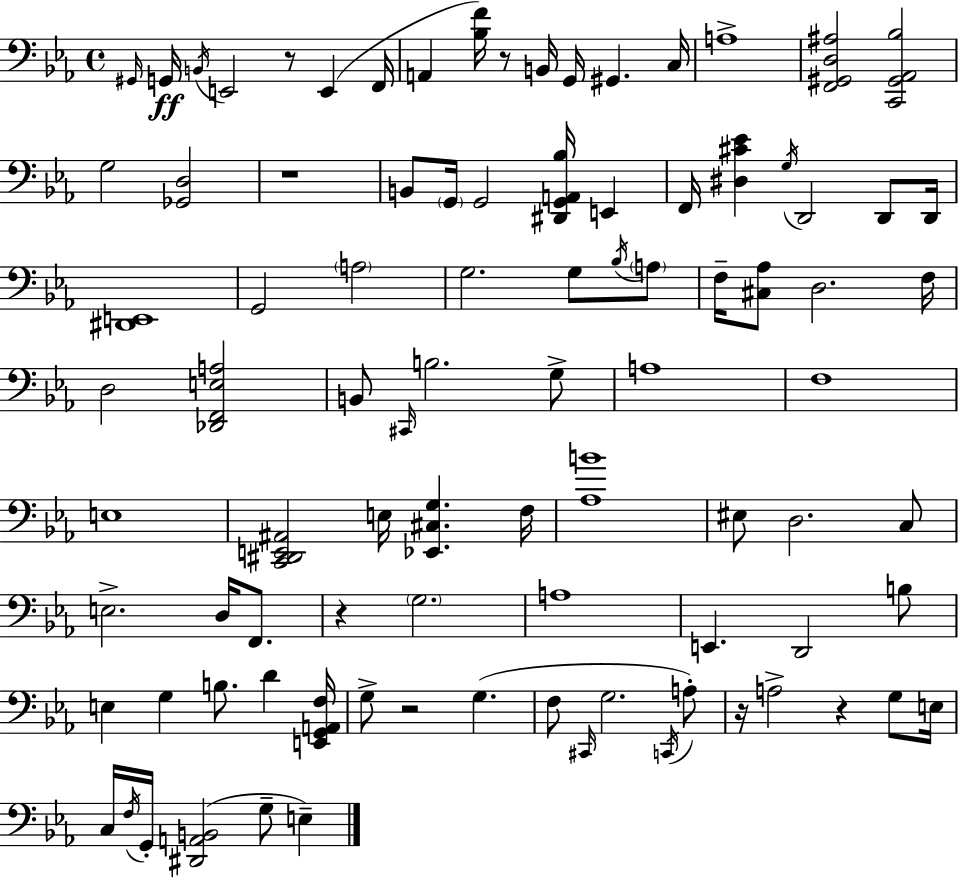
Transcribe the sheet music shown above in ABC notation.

X:1
T:
M:C
L:1/8
K:Cm clef=bass
{^G,,/2} !ff!=G,,/2 {/=B,,/2} =E,,4 z (=E,,2 F,,/2 | =A,,2 [B,F]/2) z =B,,/2 G,,/2 ^G,,3 C,/2 | !accent!=A,8 | [F,,^G,,D,^A,]4 [C,,^G,,_A,,B,]4 |
G,4 [_G,,D,]4 | z8 | =B,, G,,/2 G,,4 [^D,,G,,=A,,_B,]/2 =E,,2 | F,,/2 [^D,^CE]2 {/G,/2} =D,,4 =D,, =D,,/2 |
[^D,,=E,,]8 | G,,4 =A,4 | G,6 G, {/B,/2} =A, | !tenuto!F,/2 [^C,A,] D,6 F,/2 |
D,4 [_D,,F,,=E,=A,]4 | =B,, {^C,,/2} =B,6 !accent!G, | =A,8 | F,8 |
=E,8 | [C,,^D,,=E,,^A,,]4 =E,/2 [_E,,^C,G,]3 F,/2 | [A,=B]8 | ^E, D,6 C, |
!accent!=E,6 D,/2 F,,3/2 | z2 G,6 | =A,8 | =E,,3 D,,4 =B, |
=E,2 G,2 =B,3/2 D2 [=E,,G,,=A,,F,]/2 | !accent!G, z4 (G,3 | F, {^C,,/2} G,6 {/=C,,/2} .=A,) | z/2 !accent!=A,4 z2 G, =E,/2 |
C,/2 {/F,/2} .G,,/2 ([^D,,=A,,=B,,]4 !tenuto!G, !tenuto!=E,2) |]